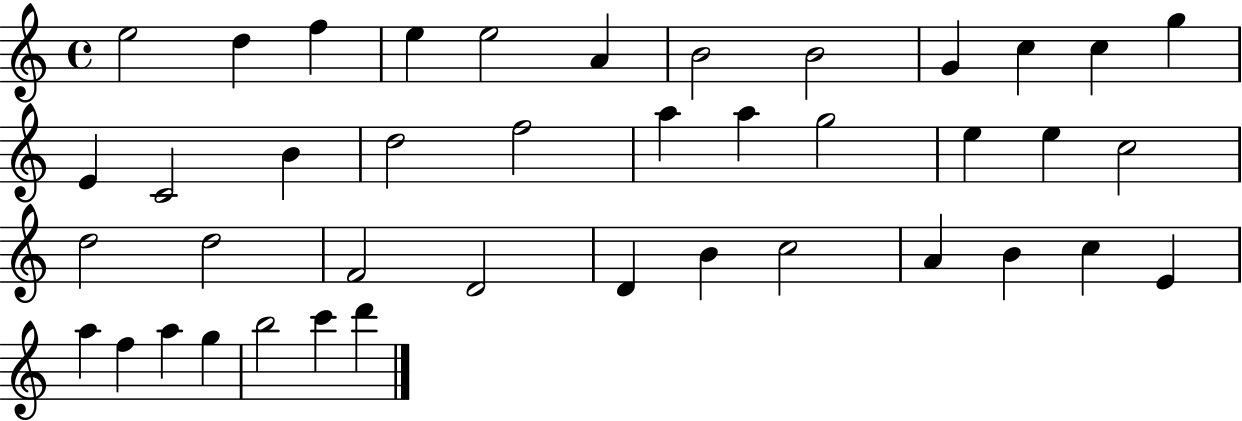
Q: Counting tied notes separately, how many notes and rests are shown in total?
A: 41